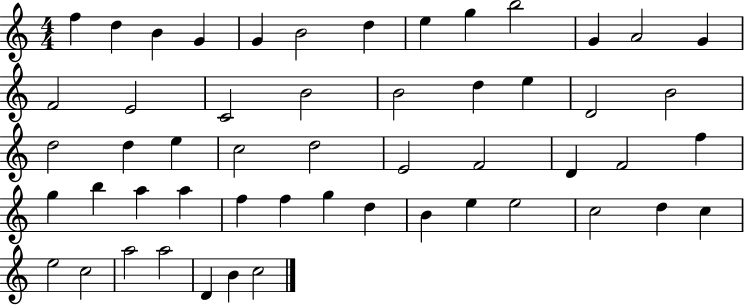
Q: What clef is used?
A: treble